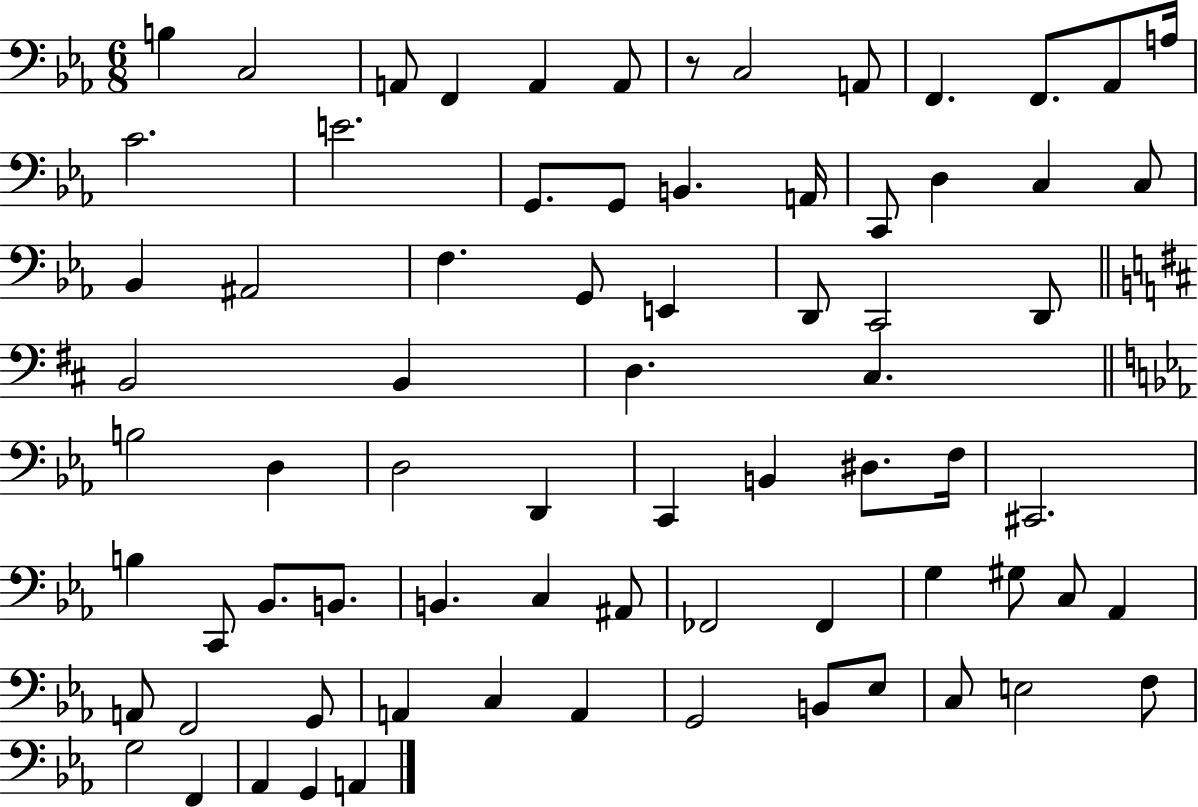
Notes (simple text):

B3/q C3/h A2/e F2/q A2/q A2/e R/e C3/h A2/e F2/q. F2/e. Ab2/e A3/s C4/h. E4/h. G2/e. G2/e B2/q. A2/s C2/e D3/q C3/q C3/e Bb2/q A#2/h F3/q. G2/e E2/q D2/e C2/h D2/e B2/h B2/q D3/q. C#3/q. B3/h D3/q D3/h D2/q C2/q B2/q D#3/e. F3/s C#2/h. B3/q C2/e Bb2/e. B2/e. B2/q. C3/q A#2/e Fb2/h Fb2/q G3/q G#3/e C3/e Ab2/q A2/e F2/h G2/e A2/q C3/q A2/q G2/h B2/e Eb3/e C3/e E3/h F3/e G3/h F2/q Ab2/q G2/q A2/q